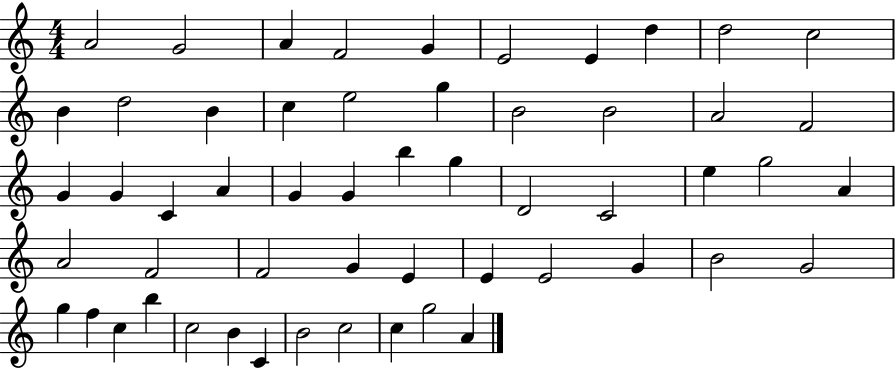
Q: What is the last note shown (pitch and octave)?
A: A4